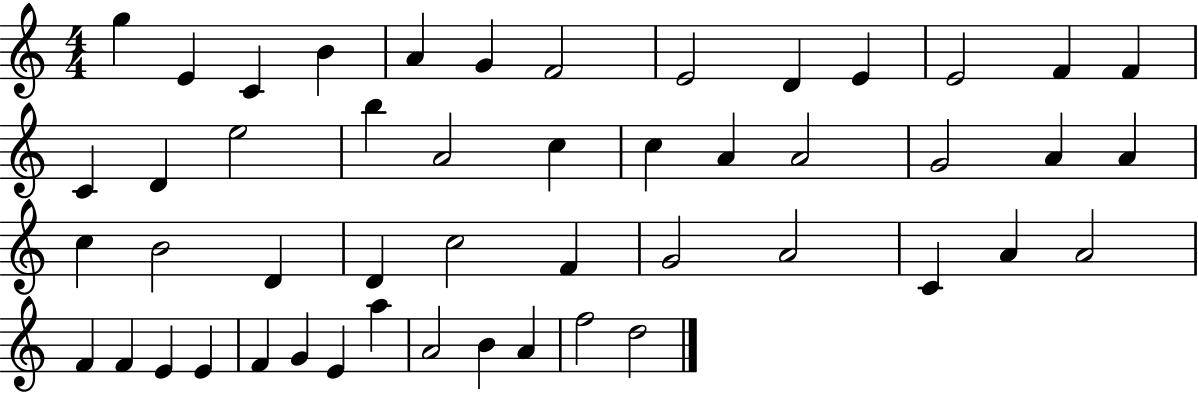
{
  \clef treble
  \numericTimeSignature
  \time 4/4
  \key c \major
  g''4 e'4 c'4 b'4 | a'4 g'4 f'2 | e'2 d'4 e'4 | e'2 f'4 f'4 | \break c'4 d'4 e''2 | b''4 a'2 c''4 | c''4 a'4 a'2 | g'2 a'4 a'4 | \break c''4 b'2 d'4 | d'4 c''2 f'4 | g'2 a'2 | c'4 a'4 a'2 | \break f'4 f'4 e'4 e'4 | f'4 g'4 e'4 a''4 | a'2 b'4 a'4 | f''2 d''2 | \break \bar "|."
}